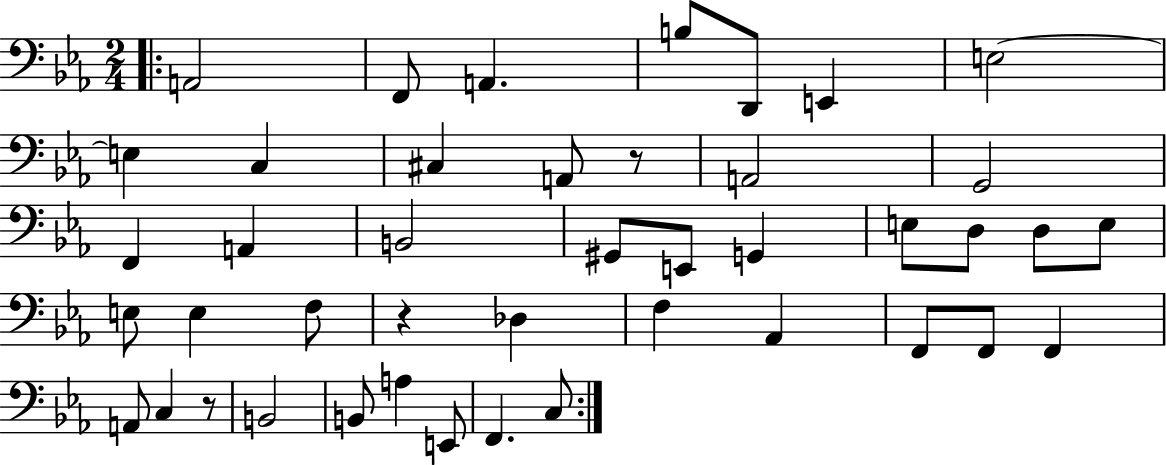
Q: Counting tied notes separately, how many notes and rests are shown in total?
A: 43